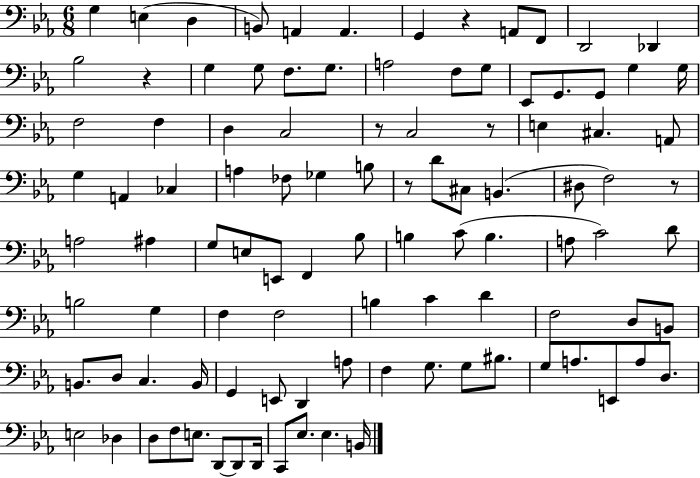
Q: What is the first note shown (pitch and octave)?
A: G3